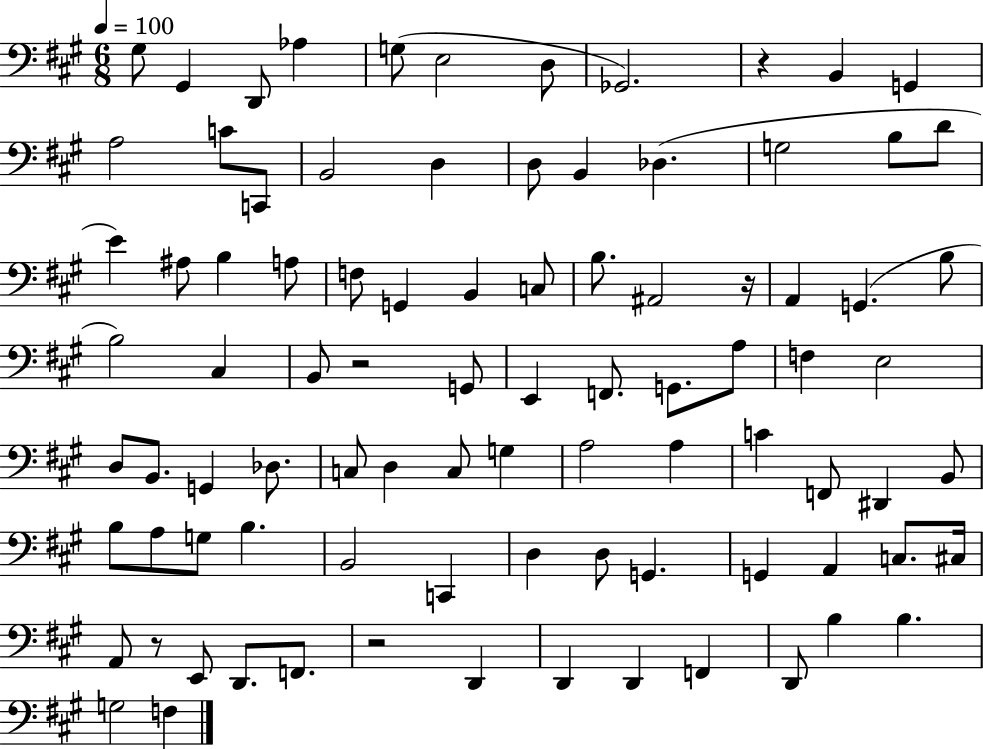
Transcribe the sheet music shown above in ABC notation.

X:1
T:
M:6/8
L:1/8
Q:1/4=100
K:A clef=bass
G, G,,2 D,, _A,2 | (=G, E,4 D, | _G,,6) | z2 B,,2 =G,,2 |
A,4 =C =C,, | B,,4 D,2 | D, B,,2 (_D,3 | =G,4 B, D |
E2) ^A, B,2 =A, | =F, =G,,2 B,,2 =C, | B,3/2 ^A,,4 z/2 | A,,2 (=G,,3 B, |
B,4) C,2 | B,, z4 =G,, | E,,2 =F,,3/2 =G,,3/2 A, | =F,2 E,4 |
D, B,,3/2 =G,,2 _D,3/2 | =C, D,2 =C, =G,2 | A,4 A,2 | =C2 =F,, ^D,,2 B,, |
B, A, =G, B,3 | B,,4 =C,,2 | D,2 D, =G,,3 | =G,,2 A,,2 =C,3/2 ^C,/2 |
A,, z E,, D,,3/2 =F,,3/2 | z4 D,,2 | D,,2 D,,2 =F,,2 | D,, B,2 B,3 |
=G,4 =F,2 |]